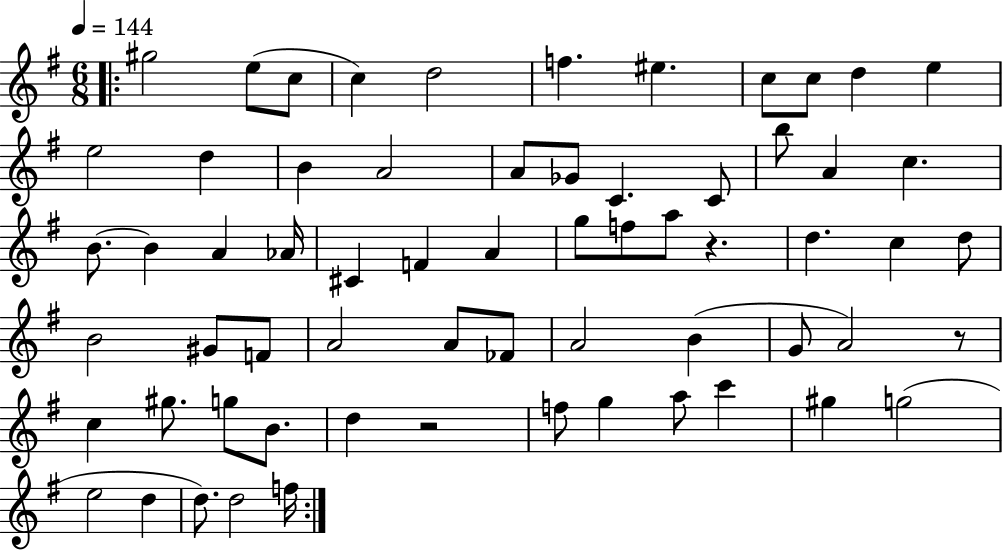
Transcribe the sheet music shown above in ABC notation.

X:1
T:
M:6/8
L:1/8
Q:1/4=144
K:G
|: ^g4 (e c | c2) d4 | =f3 ^e3 | c c d2 e2 |
e4 d2 | B2 A4 | A _G C3 C | b A2 c3 |
B3/2- B2 A2 _A/2 | ^C2 =F2 A2 | g =f a z3 | d3 c2 d |
B4 ^G =F | A4 A _F | A4 (B2 | G A4) z |
c2 ^g3/2 =g B3/2 | d2 z4 | =f g2 a c'2 | ^g2 (=g4 |
e4 d2 | d3/2) d4 =f/2 :|